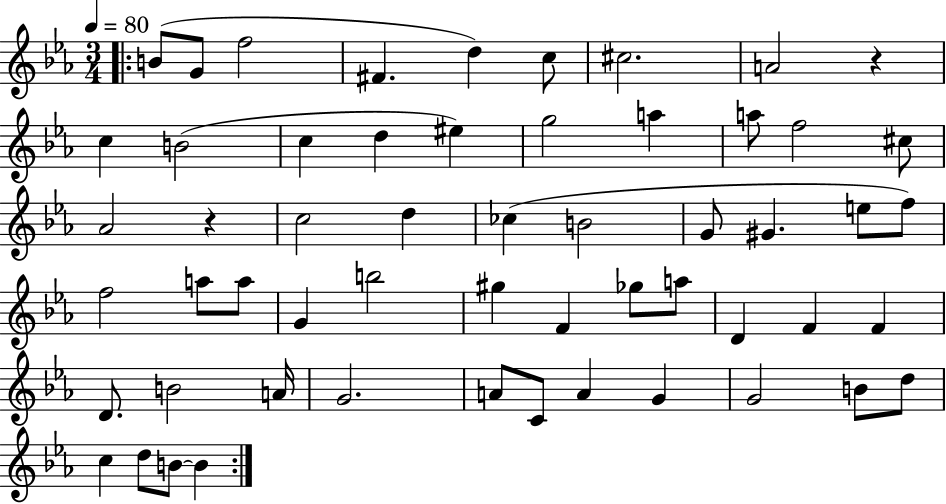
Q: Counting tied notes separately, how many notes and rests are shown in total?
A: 56